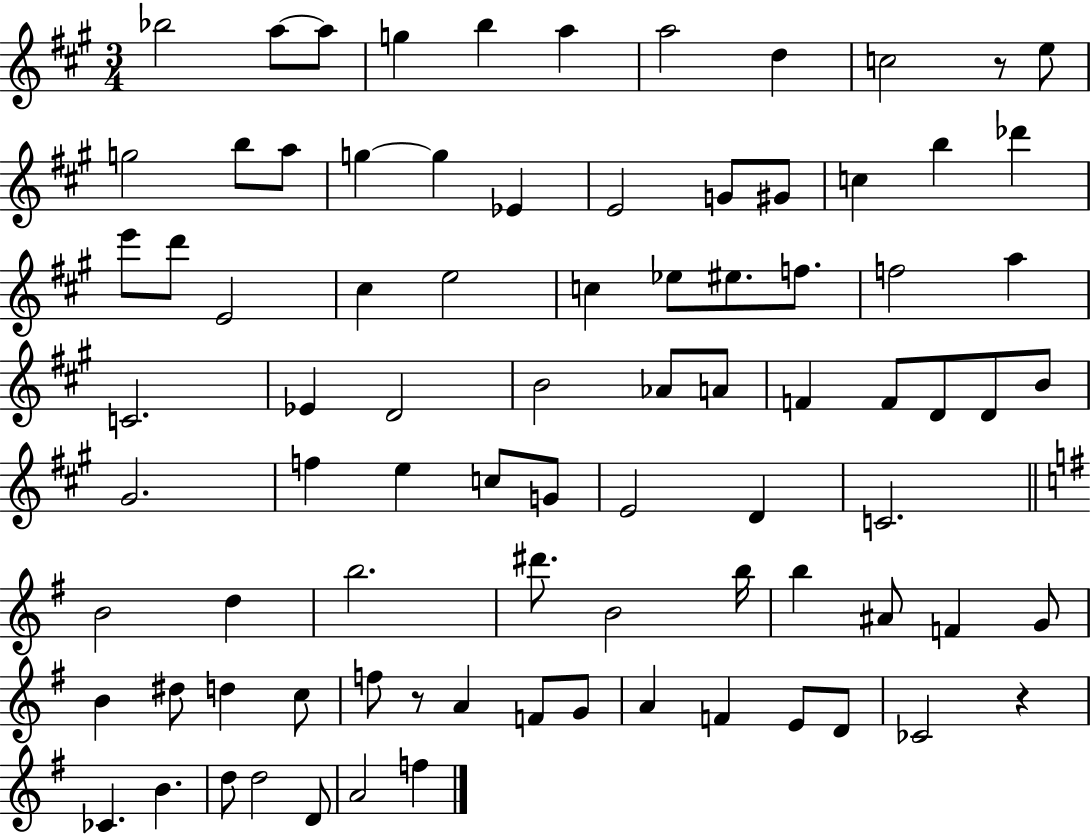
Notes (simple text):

Bb5/h A5/e A5/e G5/q B5/q A5/q A5/h D5/q C5/h R/e E5/e G5/h B5/e A5/e G5/q G5/q Eb4/q E4/h G4/e G#4/e C5/q B5/q Db6/q E6/e D6/e E4/h C#5/q E5/h C5/q Eb5/e E#5/e. F5/e. F5/h A5/q C4/h. Eb4/q D4/h B4/h Ab4/e A4/e F4/q F4/e D4/e D4/e B4/e G#4/h. F5/q E5/q C5/e G4/e E4/h D4/q C4/h. B4/h D5/q B5/h. D#6/e. B4/h B5/s B5/q A#4/e F4/q G4/e B4/q D#5/e D5/q C5/e F5/e R/e A4/q F4/e G4/e A4/q F4/q E4/e D4/e Cb4/h R/q Cb4/q. B4/q. D5/e D5/h D4/e A4/h F5/q